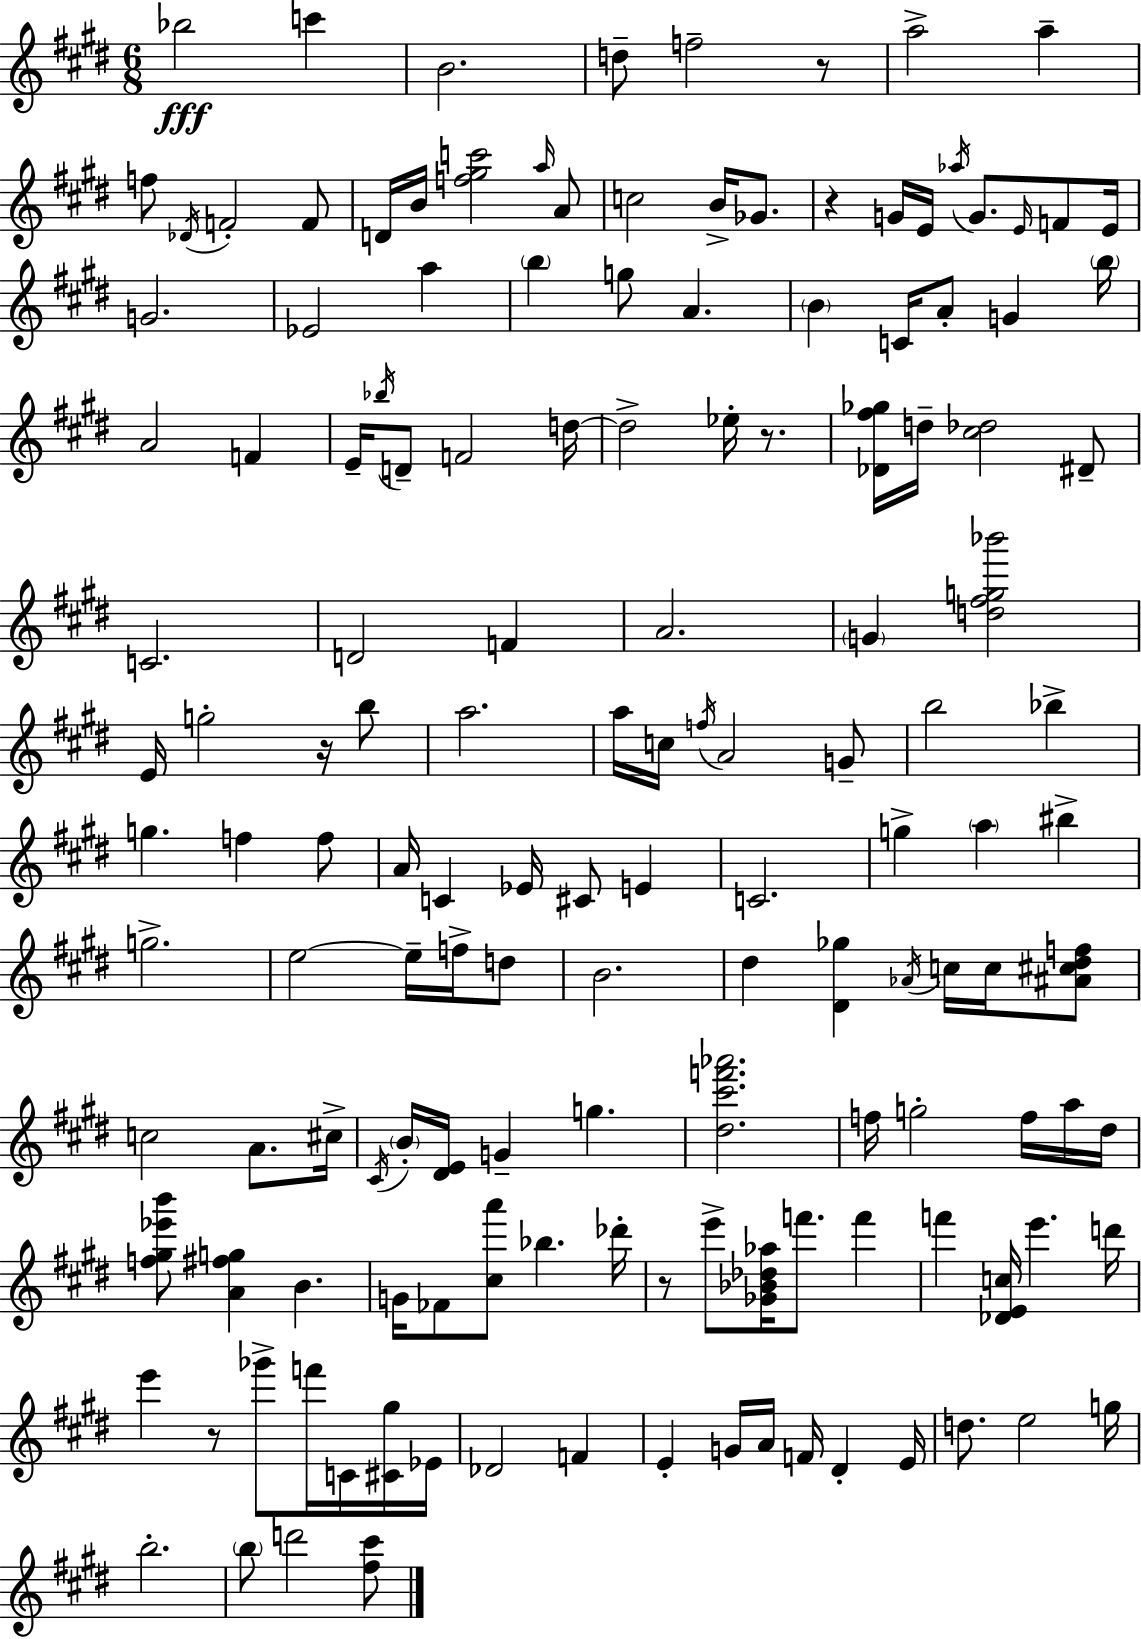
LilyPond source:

{
  \clef treble
  \numericTimeSignature
  \time 6/8
  \key e \major
  bes''2\fff c'''4 | b'2. | d''8-- f''2-- r8 | a''2-> a''4-- | \break f''8 \acciaccatura { des'16 } f'2-. f'8 | d'16 b'16 <f'' gis'' c'''>2 \grace { a''16 } a'8 | c''2 b'16-> ges'8. | r4 g'16 e'16 \acciaccatura { aes''16 } g'8. \grace { e'16 } f'8 e'16 | \break g'2. | ees'2 a''4 | \parenthesize b''4 g''8 a'4. | \parenthesize b'4 c'16 a'8-. g'4 \parenthesize b''16 | \break a'2 f'4 | e'16-- \acciaccatura { bes''16 } d'8-- f'2 d''16~ | d''2-> ees''16-. r8. | <des' fis'' ges''>16 d''16-- <cis'' des''>2 dis'8-- | \break c'2. | d'2 f'4 | a'2. | \parenthesize g'4 <d'' fis'' g'' bes'''>2 | \break e'16 g''2-. r16 b''8 | a''2. | a''16 c''16 \acciaccatura { f''16 } a'2 g'8-- | b''2 bes''4-> | \break g''4. f''4 f''8 | a'16 c'4 ees'16 cis'8 e'4 | c'2. | g''4-> \parenthesize a''4 bis''4-> | \break g''2.-> | e''2~ e''16-- f''16-> d''8 | b'2. | dis''4 <dis' ges''>4 \acciaccatura { aes'16 } c''16 c''16 <ais' cis'' dis'' f''>8 | \break c''2 a'8. cis''16-> | \acciaccatura { cis'16 } \parenthesize b'16-. <dis' e'>16 g'4-- g''4. | <dis'' cis''' f''' aes'''>2. | f''16 g''2-. f''16 a''16 dis''16 | \break <f'' gis'' ees''' b'''>8 <a' fis'' g''>4 b'4. | g'16 fes'8 <cis'' a'''>8 bes''4. des'''16-. | r8 e'''8-> <ges' bes' des'' aes''>16 f'''8. f'''4 | f'''4 <des' e' c''>16 e'''4. d'''16 | \break e'''4 r8 ges'''8-> f'''16 c'16 <cis' gis''>16 ees'16 | des'2 f'4 | e'4-. g'16 a'16 f'16 dis'4-. e'16 | d''8. e''2 g''16 | \break b''2.-. | \parenthesize b''8 d'''2 <fis'' cis'''>8 | \bar "|."
}